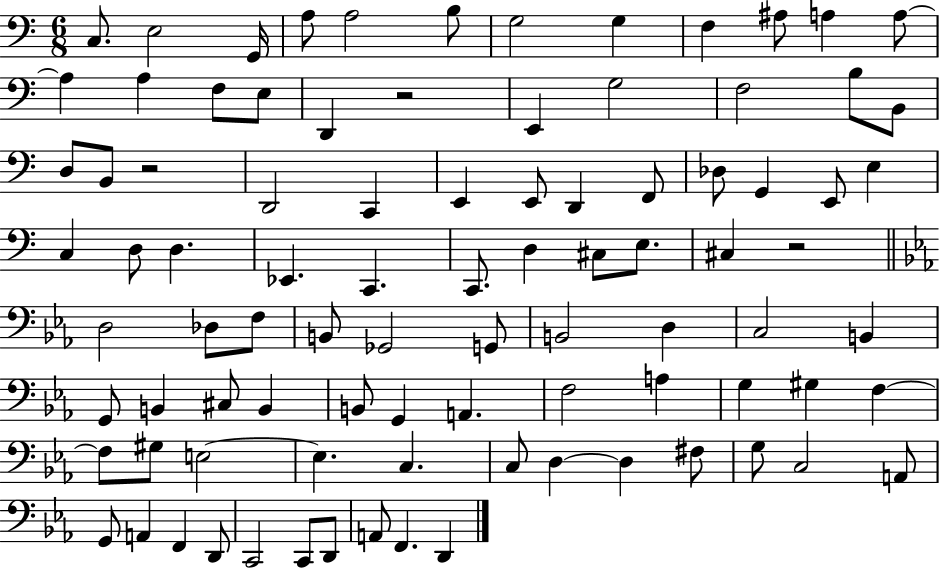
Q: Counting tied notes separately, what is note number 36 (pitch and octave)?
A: D3